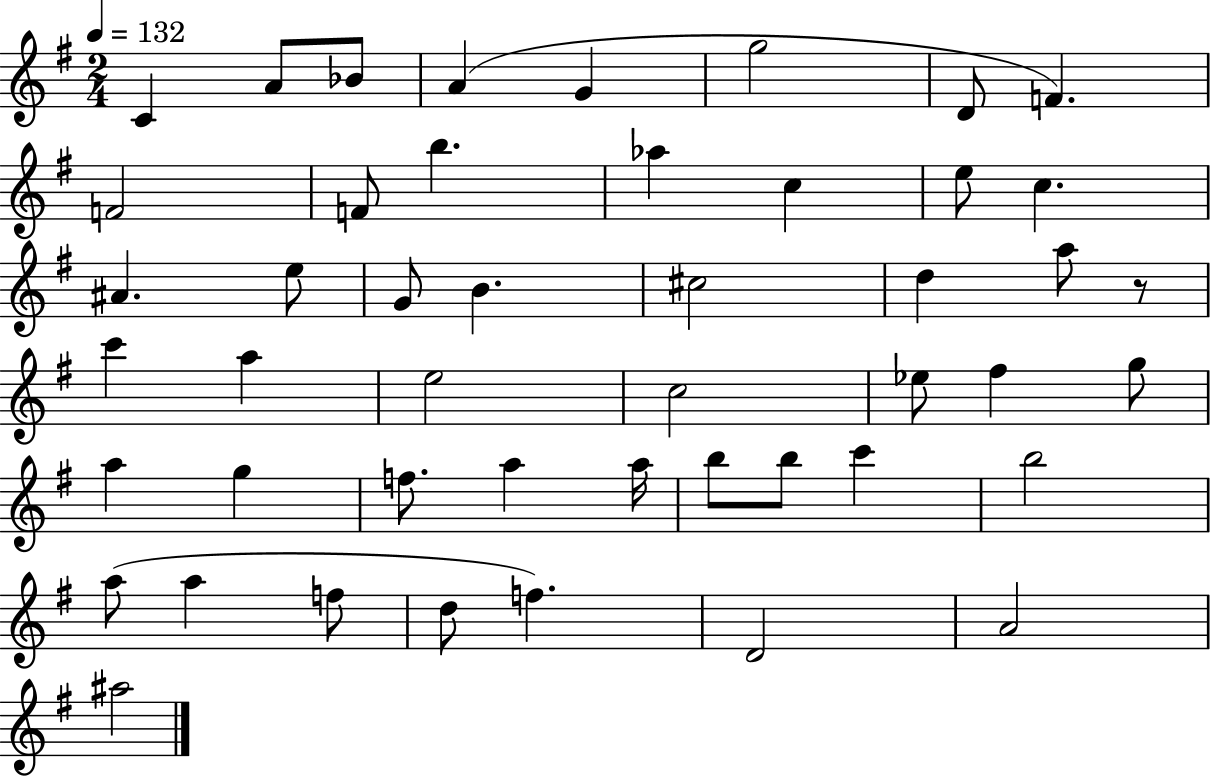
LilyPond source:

{
  \clef treble
  \numericTimeSignature
  \time 2/4
  \key g \major
  \tempo 4 = 132
  c'4 a'8 bes'8 | a'4( g'4 | g''2 | d'8 f'4.) | \break f'2 | f'8 b''4. | aes''4 c''4 | e''8 c''4. | \break ais'4. e''8 | g'8 b'4. | cis''2 | d''4 a''8 r8 | \break c'''4 a''4 | e''2 | c''2 | ees''8 fis''4 g''8 | \break a''4 g''4 | f''8. a''4 a''16 | b''8 b''8 c'''4 | b''2 | \break a''8( a''4 f''8 | d''8 f''4.) | d'2 | a'2 | \break ais''2 | \bar "|."
}